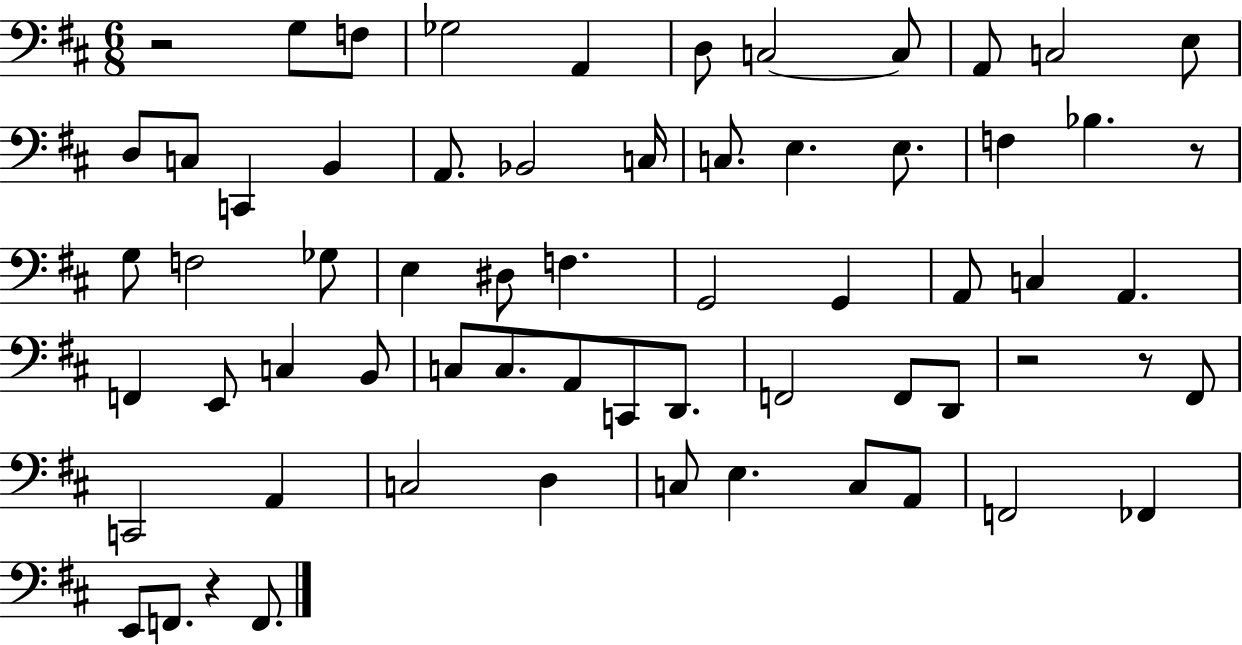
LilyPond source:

{
  \clef bass
  \numericTimeSignature
  \time 6/8
  \key d \major
  r2 g8 f8 | ges2 a,4 | d8 c2~ c8 | a,8 c2 e8 | \break d8 c8 c,4 b,4 | a,8. bes,2 c16 | c8. e4. e8. | f4 bes4. r8 | \break g8 f2 ges8 | e4 dis8 f4. | g,2 g,4 | a,8 c4 a,4. | \break f,4 e,8 c4 b,8 | c8 c8. a,8 c,8 d,8. | f,2 f,8 d,8 | r2 r8 fis,8 | \break c,2 a,4 | c2 d4 | c8 e4. c8 a,8 | f,2 fes,4 | \break e,8 f,8. r4 f,8. | \bar "|."
}